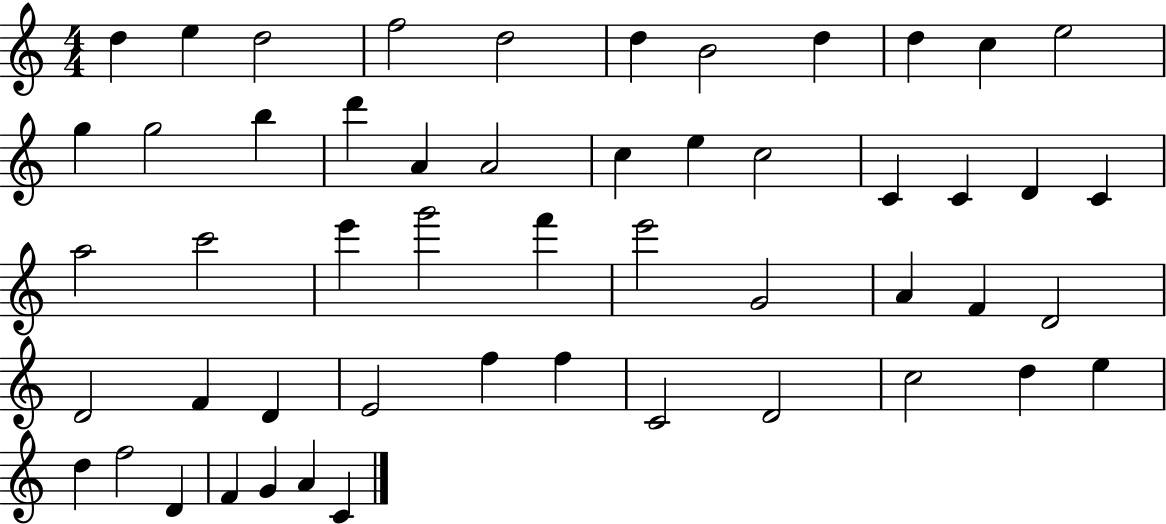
D5/q E5/q D5/h F5/h D5/h D5/q B4/h D5/q D5/q C5/q E5/h G5/q G5/h B5/q D6/q A4/q A4/h C5/q E5/q C5/h C4/q C4/q D4/q C4/q A5/h C6/h E6/q G6/h F6/q E6/h G4/h A4/q F4/q D4/h D4/h F4/q D4/q E4/h F5/q F5/q C4/h D4/h C5/h D5/q E5/q D5/q F5/h D4/q F4/q G4/q A4/q C4/q